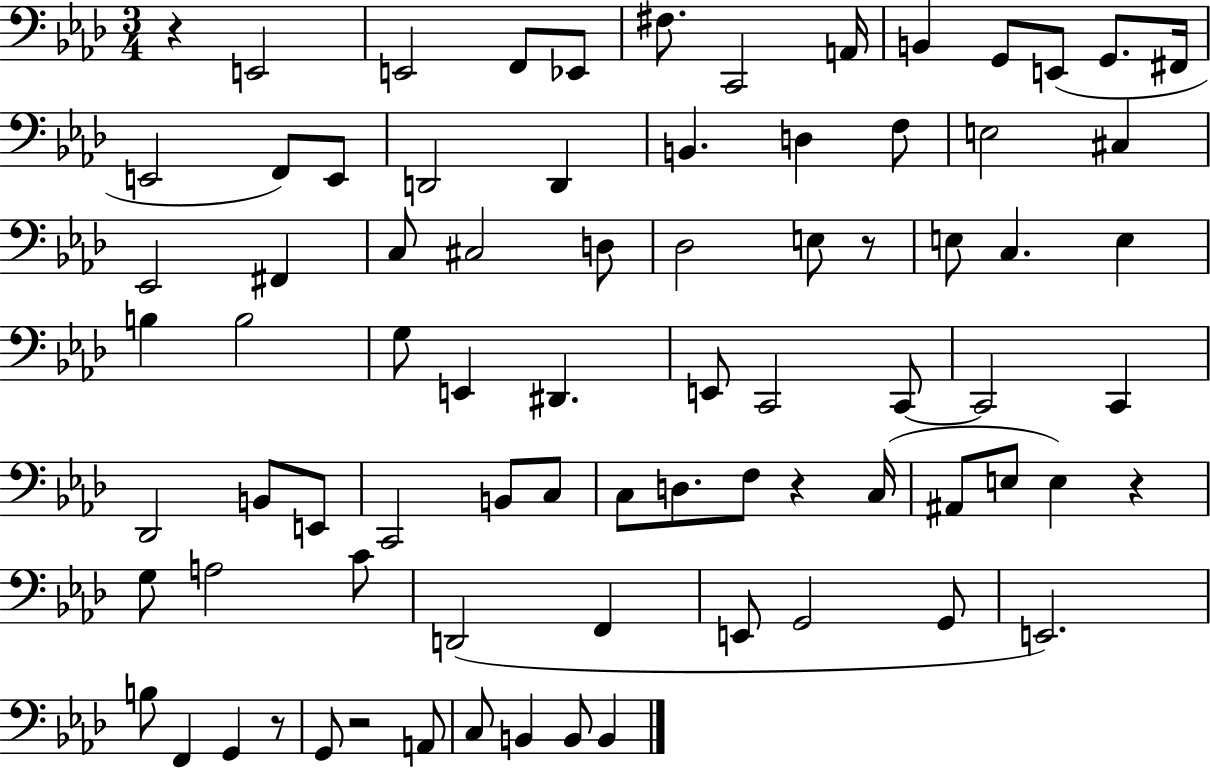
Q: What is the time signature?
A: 3/4